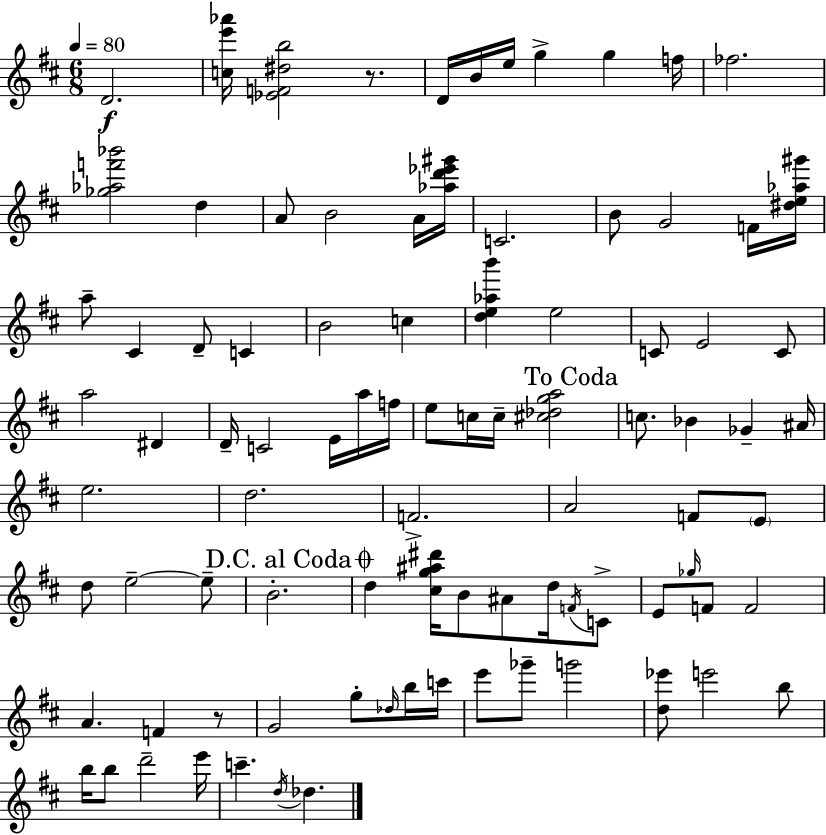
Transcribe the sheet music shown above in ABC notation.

X:1
T:
M:6/8
L:1/8
Q:1/4=80
K:D
!f!D6 | [=ce'_a']/2 [_E=F^db]4 z3/2 | D/2 B/2 e/2 !accent!g2 g2 =f/2 | _f6 |
[_g_a=f'_b']4 d2 | A B4 A/2 [_ad'_e'^g']/2 | =C6 | B G4 =F/2 [^de_a^g']/2 |
!tenuto!a C2 !tenuto!D =C2 | B4 =c2 | [de_ab']2 e4 | =C E4 =C |
a4 ^D2 | !tenuto!D/2 =C4 E/2 a/2 =f/2 | e =c/2 !tenuto!=c/2 [^c_dga]4 "^To Coda"| =c3/2 _B2 !tenuto!_G2 ^A/2 |
e6 | d6 | !accent!=F6 | A4 =F E |
d !tenuto!e4- !tenuto!e | .B6 "^D.C. al Coda"| !coda!d2 [cg^a^d']/2 B ^A =d/2 {/=F/2} !accent!=C | E {_g/2} =F =F4 |
A3 =F2 z | G4 .g {_d/2} b/2 =c'/2 | e' !tenuto!_g' =g'4 | [d_e'] =e'4 b |
b/2 b !tenuto!d'4 e'/2 | !tenuto!=c'3 {/d/2} _d3 |]